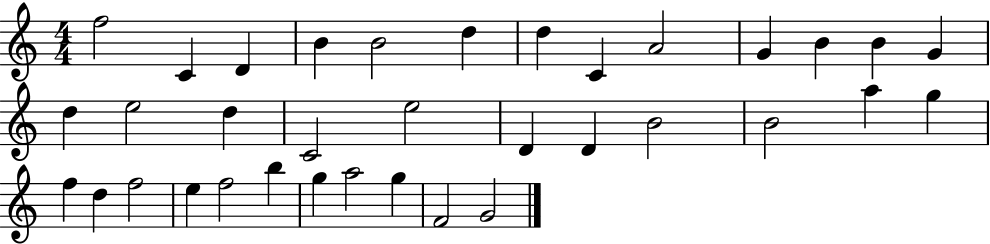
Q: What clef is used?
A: treble